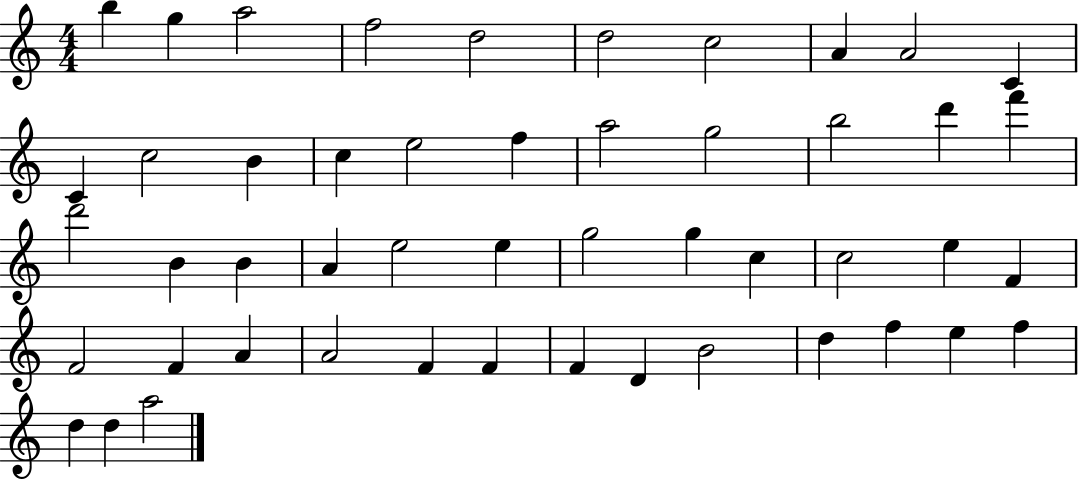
X:1
T:
M:4/4
L:1/8
K:C
b2 g2 a4 | f4 d4 | d4 c4 | A2 A4 C2 |
C2 c4 B2 | c2 e4 f2 | a4 g4 | b4 d'2 f'2 |
d'4 B2 B2 | A2 e4 e2 | g4 g2 c2 | c4 e2 F2 |
F4 F2 A2 | A4 F2 F2 | F2 D2 B4 | d2 f2 e2 f2 |
d2 d2 a4 |]